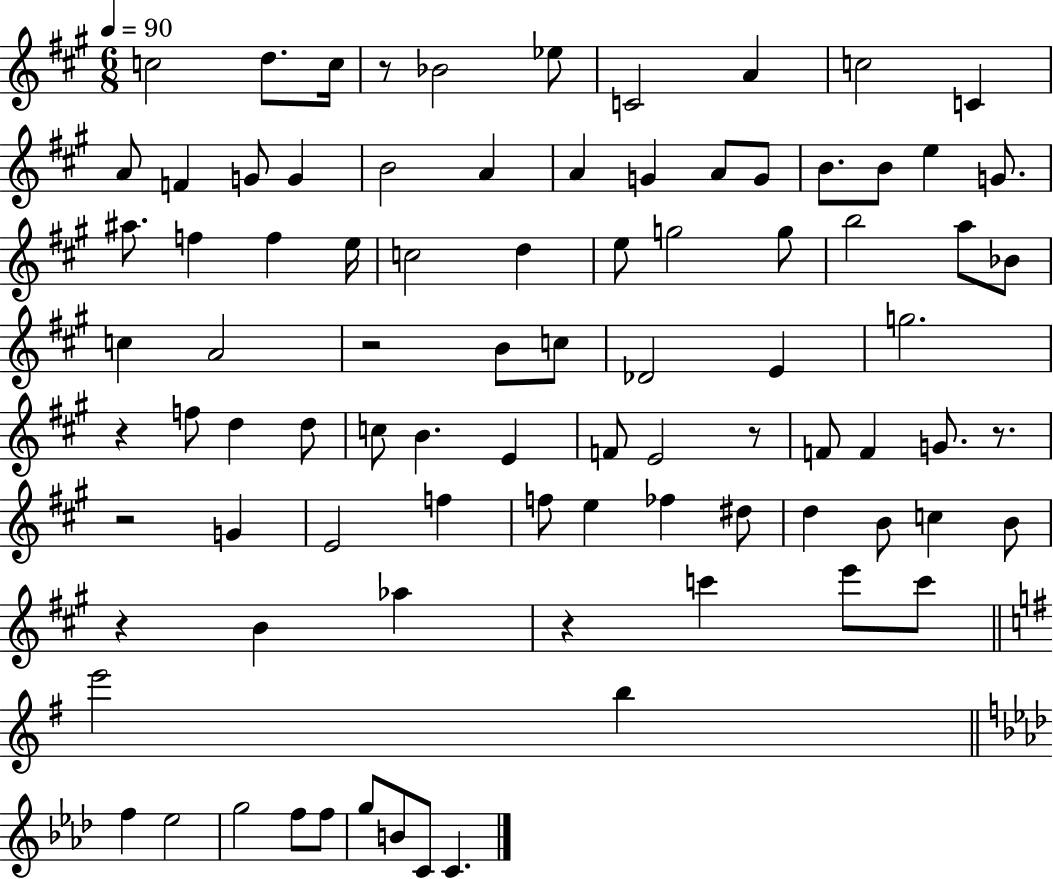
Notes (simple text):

C5/h D5/e. C5/s R/e Bb4/h Eb5/e C4/h A4/q C5/h C4/q A4/e F4/q G4/e G4/q B4/h A4/q A4/q G4/q A4/e G4/e B4/e. B4/e E5/q G4/e. A#5/e. F5/q F5/q E5/s C5/h D5/q E5/e G5/h G5/e B5/h A5/e Bb4/e C5/q A4/h R/h B4/e C5/e Db4/h E4/q G5/h. R/q F5/e D5/q D5/e C5/e B4/q. E4/q F4/e E4/h R/e F4/e F4/q G4/e. R/e. R/h G4/q E4/h F5/q F5/e E5/q Fb5/q D#5/e D5/q B4/e C5/q B4/e R/q B4/q Ab5/q R/q C6/q E6/e C6/e E6/h B5/q F5/q Eb5/h G5/h F5/e F5/e G5/e B4/e C4/e C4/q.